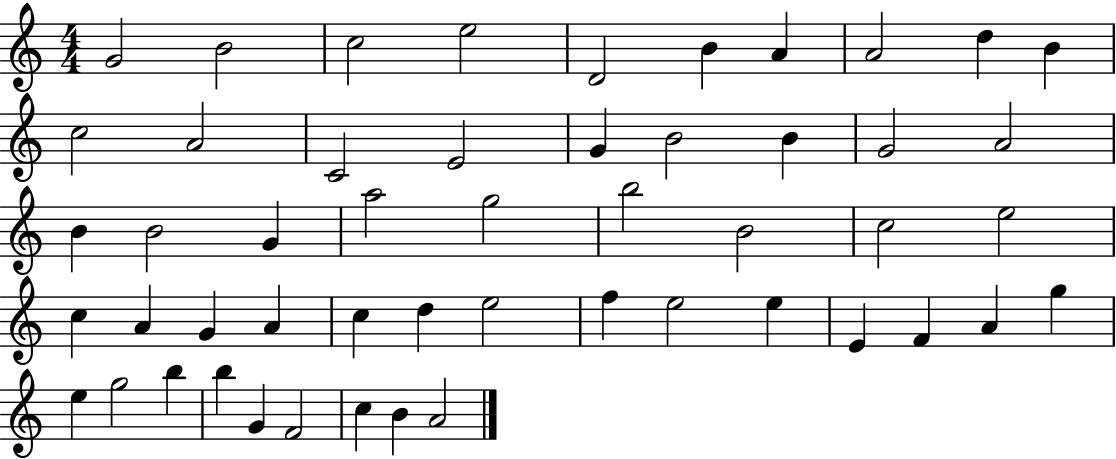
{
  \clef treble
  \numericTimeSignature
  \time 4/4
  \key c \major
  g'2 b'2 | c''2 e''2 | d'2 b'4 a'4 | a'2 d''4 b'4 | \break c''2 a'2 | c'2 e'2 | g'4 b'2 b'4 | g'2 a'2 | \break b'4 b'2 g'4 | a''2 g''2 | b''2 b'2 | c''2 e''2 | \break c''4 a'4 g'4 a'4 | c''4 d''4 e''2 | f''4 e''2 e''4 | e'4 f'4 a'4 g''4 | \break e''4 g''2 b''4 | b''4 g'4 f'2 | c''4 b'4 a'2 | \bar "|."
}